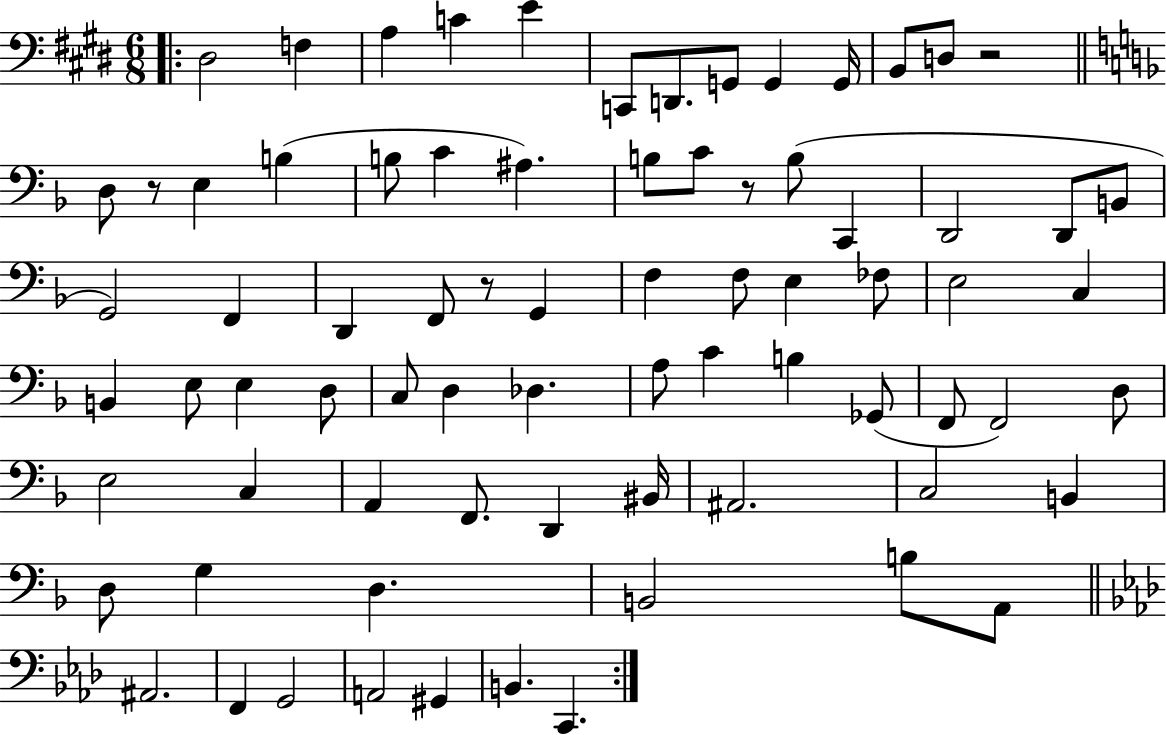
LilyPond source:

{
  \clef bass
  \numericTimeSignature
  \time 6/8
  \key e \major
  \repeat volta 2 { \bar ".|:" dis2 f4 | a4 c'4 e'4 | c,8 d,8. g,8 g,4 g,16 | b,8 d8 r2 | \break \bar "||" \break \key d \minor d8 r8 e4 b4( | b8 c'4 ais4.) | b8 c'8 r8 b8( c,4 | d,2 d,8 b,8 | \break g,2) f,4 | d,4 f,8 r8 g,4 | f4 f8 e4 fes8 | e2 c4 | \break b,4 e8 e4 d8 | c8 d4 des4. | a8 c'4 b4 ges,8( | f,8 f,2) d8 | \break e2 c4 | a,4 f,8. d,4 bis,16 | ais,2. | c2 b,4 | \break d8 g4 d4. | b,2 b8 a,8 | \bar "||" \break \key aes \major ais,2. | f,4 g,2 | a,2 gis,4 | b,4. c,4. | \break }
}